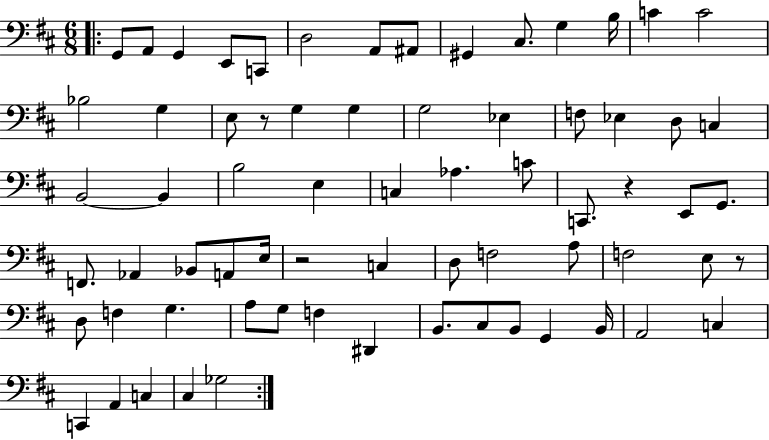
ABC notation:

X:1
T:
M:6/8
L:1/8
K:D clef=bass
|: G,, A,, G,,2 E,, =C,, | D,4 A,, ^A,, | ^G,,2 C,3/2 =G,2 B,/2 | =C2 =C4 |
_B,4 G,2 | E, z G,2 G,2 | G,4 _E,2 | =F, _E,2 D, =C,2 |
B,,4- B,,2 | B,4 E,2 | =C,2 _A,3 =C | =C,,3/2 z2 E,, G,,3/2 |
=F,,3/2 _A,,2 _B,, =A,, E,/2 | z4 =C,2 | D, =F,4 A, | =F,4 E, z |
D, =F,2 G,3 | A, G, =F,2 ^D,,2 | B,,3/2 C, B,, G,,2 B,,/2 | A,,4 =C,2 |
=C,,2 A,,2 =C,2 | C,2 _G,4 :|